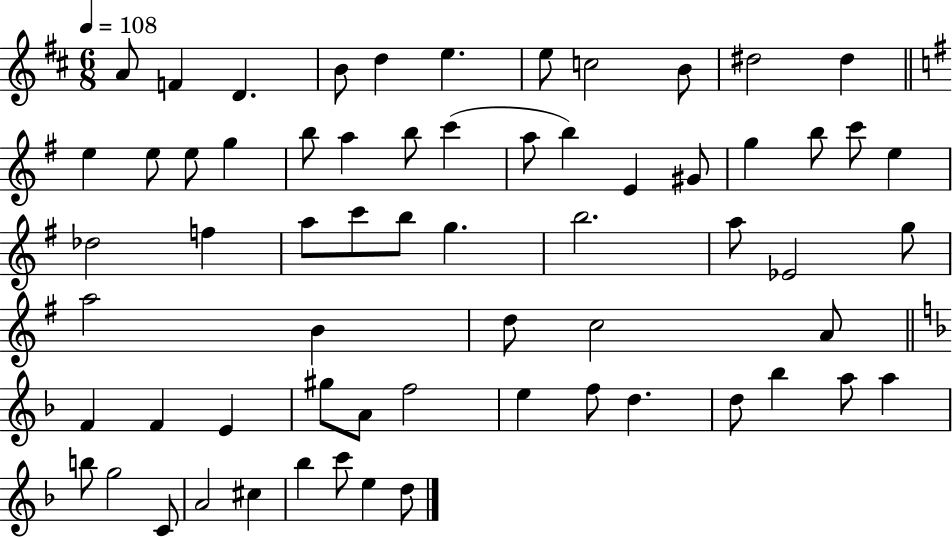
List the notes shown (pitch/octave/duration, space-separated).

A4/e F4/q D4/q. B4/e D5/q E5/q. E5/e C5/h B4/e D#5/h D#5/q E5/q E5/e E5/e G5/q B5/e A5/q B5/e C6/q A5/e B5/q E4/q G#4/e G5/q B5/e C6/e E5/q Db5/h F5/q A5/e C6/e B5/e G5/q. B5/h. A5/e Eb4/h G5/e A5/h B4/q D5/e C5/h A4/e F4/q F4/q E4/q G#5/e A4/e F5/h E5/q F5/e D5/q. D5/e Bb5/q A5/e A5/q B5/e G5/h C4/e A4/h C#5/q Bb5/q C6/e E5/q D5/e